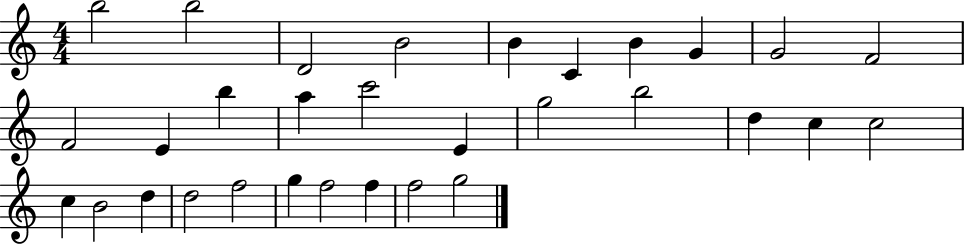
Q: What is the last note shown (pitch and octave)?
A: G5